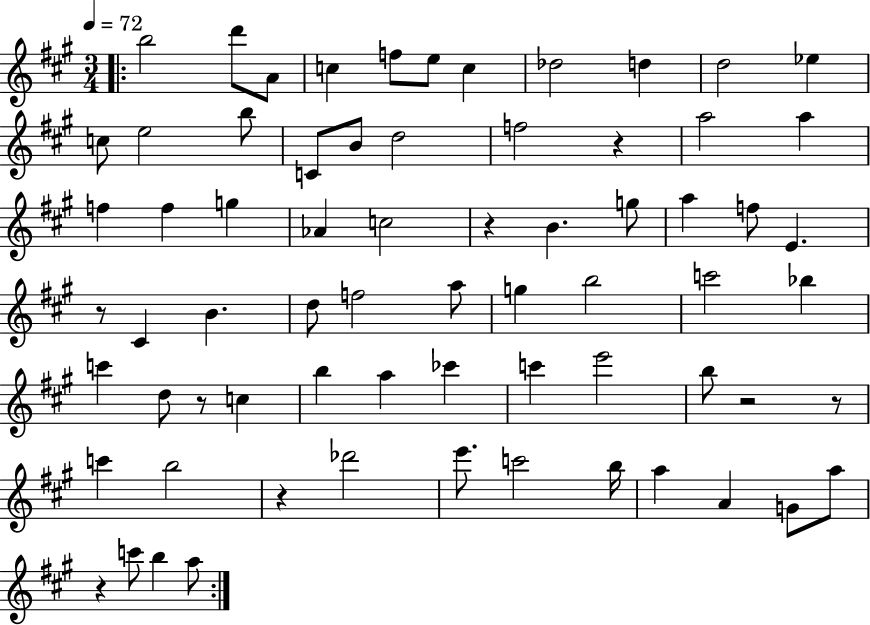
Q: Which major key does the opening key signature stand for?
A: A major